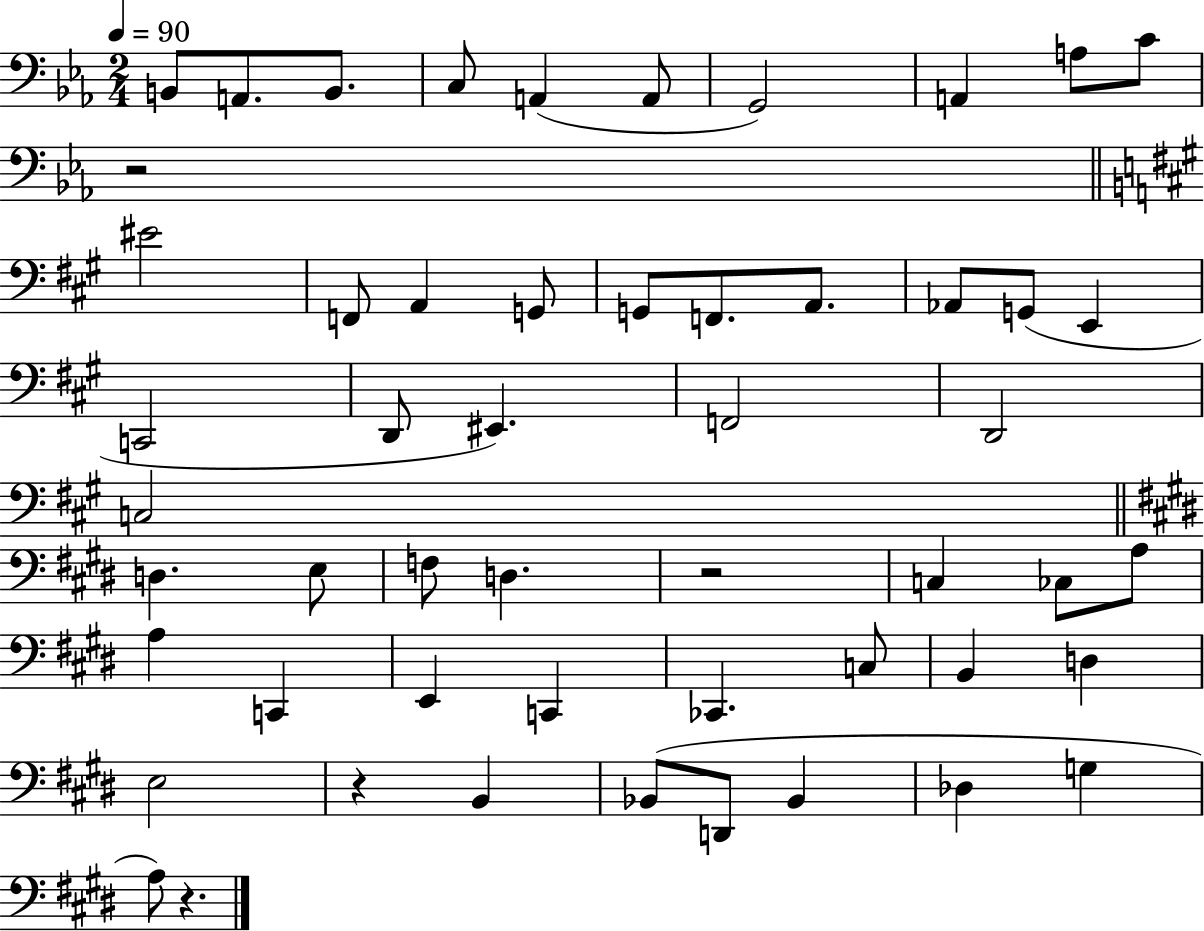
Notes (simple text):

B2/e A2/e. B2/e. C3/e A2/q A2/e G2/h A2/q A3/e C4/e R/h E#4/h F2/e A2/q G2/e G2/e F2/e. A2/e. Ab2/e G2/e E2/q C2/h D2/e E#2/q. F2/h D2/h C3/h D3/q. E3/e F3/e D3/q. R/h C3/q Cb3/e A3/e A3/q C2/q E2/q C2/q Cb2/q. C3/e B2/q D3/q E3/h R/q B2/q Bb2/e D2/e Bb2/q Db3/q G3/q A3/e R/q.